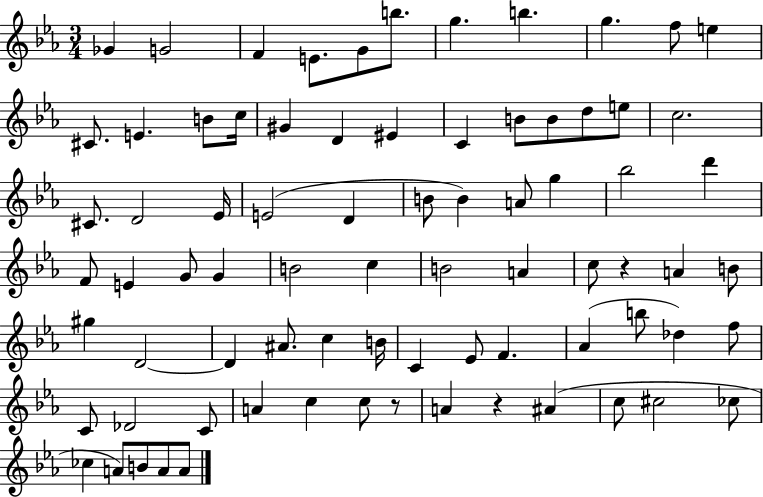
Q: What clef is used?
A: treble